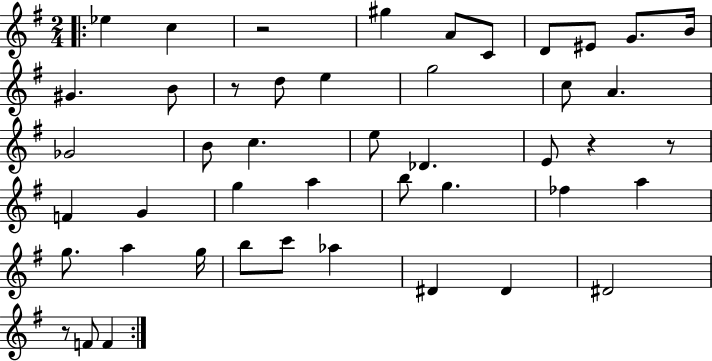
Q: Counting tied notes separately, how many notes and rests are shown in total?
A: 46